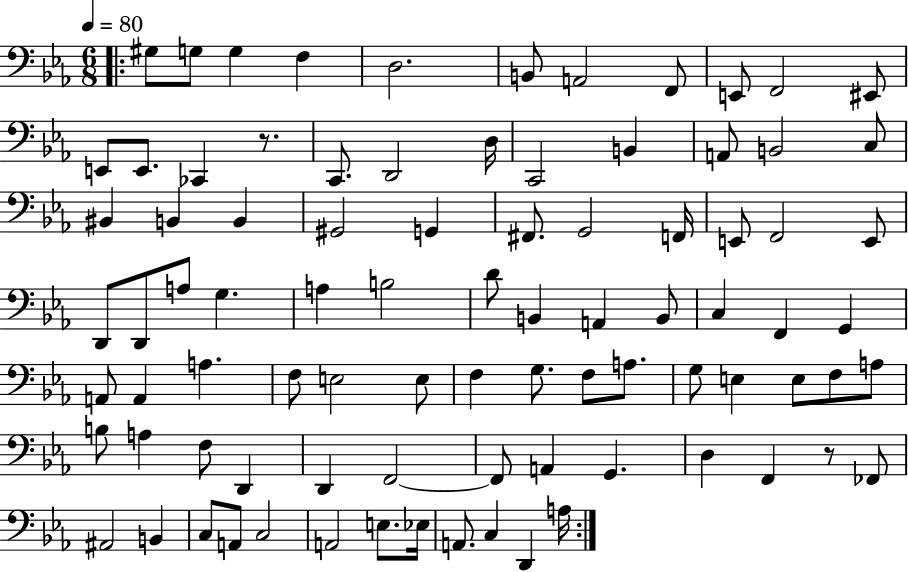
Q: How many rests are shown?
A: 2